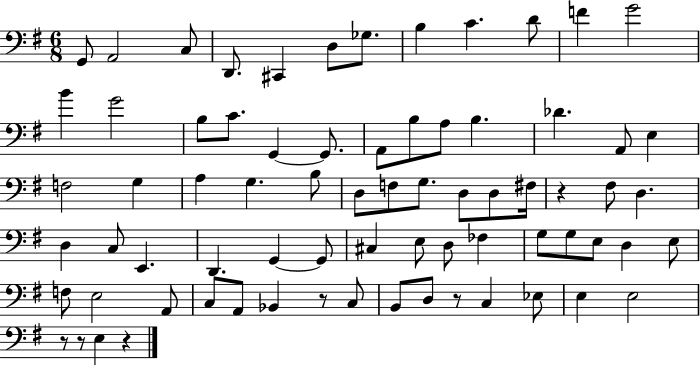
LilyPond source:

{
  \clef bass
  \numericTimeSignature
  \time 6/8
  \key g \major
  g,8 a,2 c8 | d,8. cis,4 d8 ges8. | b4 c'4. d'8 | f'4 g'2 | \break b'4 g'2 | b8 c'8. g,4~ g,8. | a,8 b8 a8 b4. | des'4. a,8 e4 | \break f2 g4 | a4 g4. b8 | d8 f8 g8. d8 d8 fis16 | r4 fis8 d4. | \break d4 c8 e,4. | d,4. g,4~ g,8 | cis4 e8 d8 fes4 | g8 g8 e8 d4 e8 | \break f8 e2 a,8 | c8 a,8 bes,4 r8 c8 | b,8 d8 r8 c4 ees8 | e4 e2 | \break r8 r8 e4 r4 | \bar "|."
}